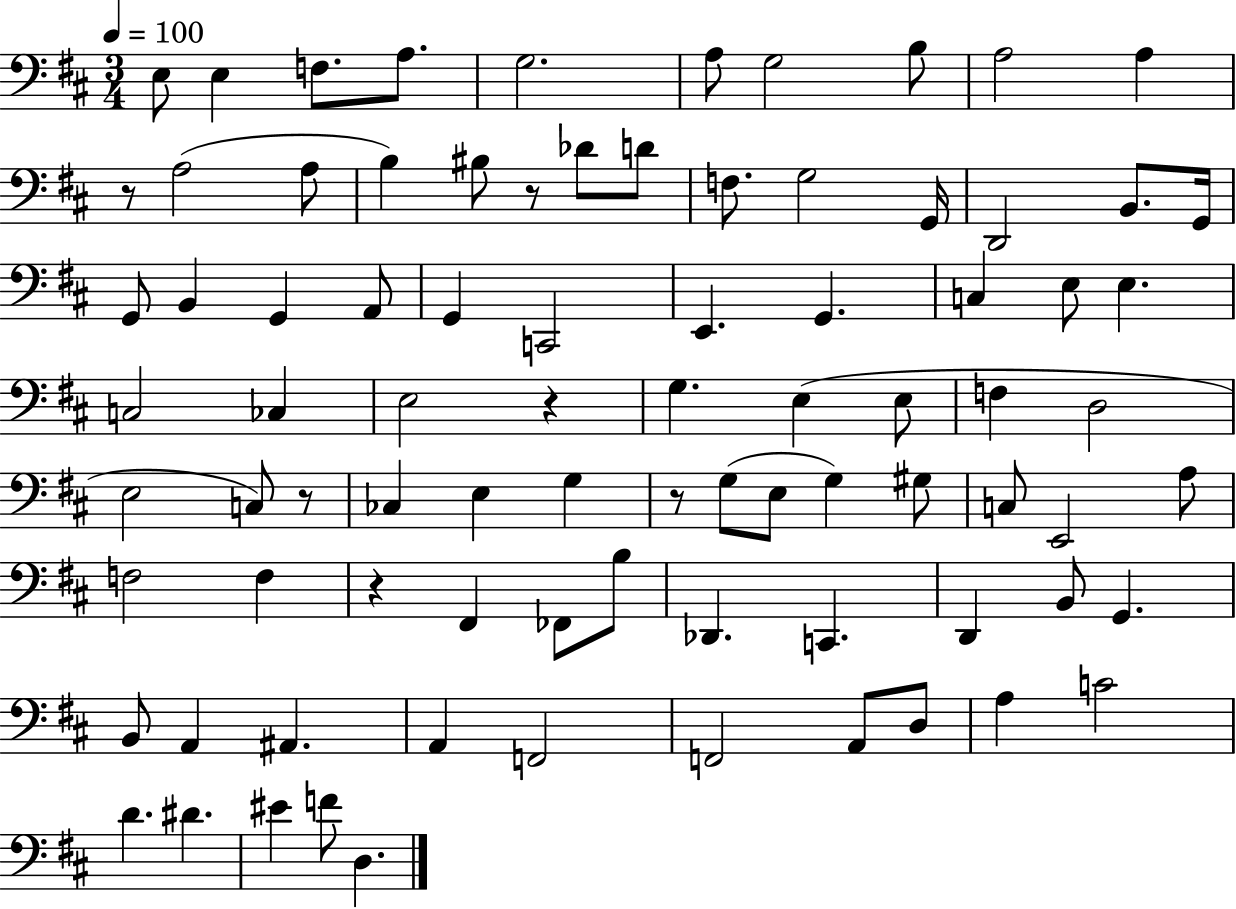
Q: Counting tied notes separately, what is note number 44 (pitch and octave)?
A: Cb3